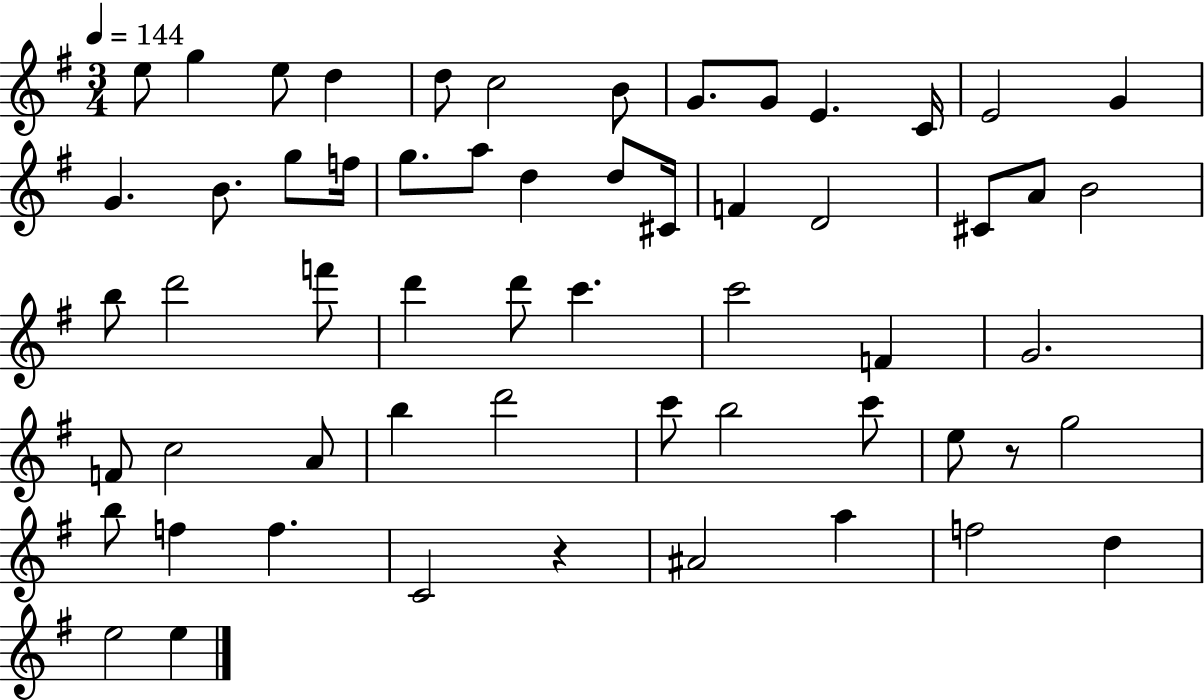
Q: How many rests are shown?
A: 2